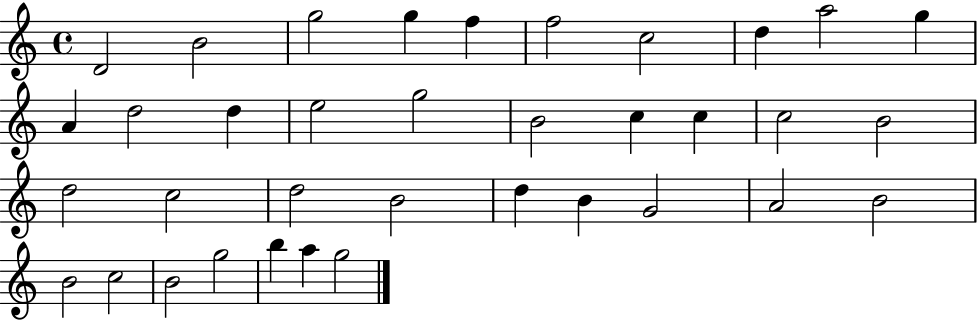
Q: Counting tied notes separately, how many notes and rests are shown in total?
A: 36